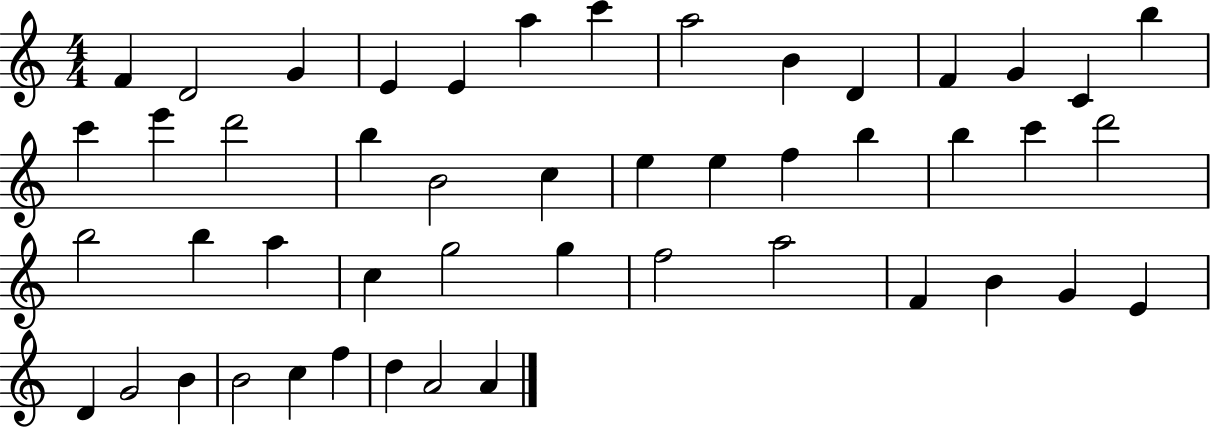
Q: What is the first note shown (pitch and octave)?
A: F4